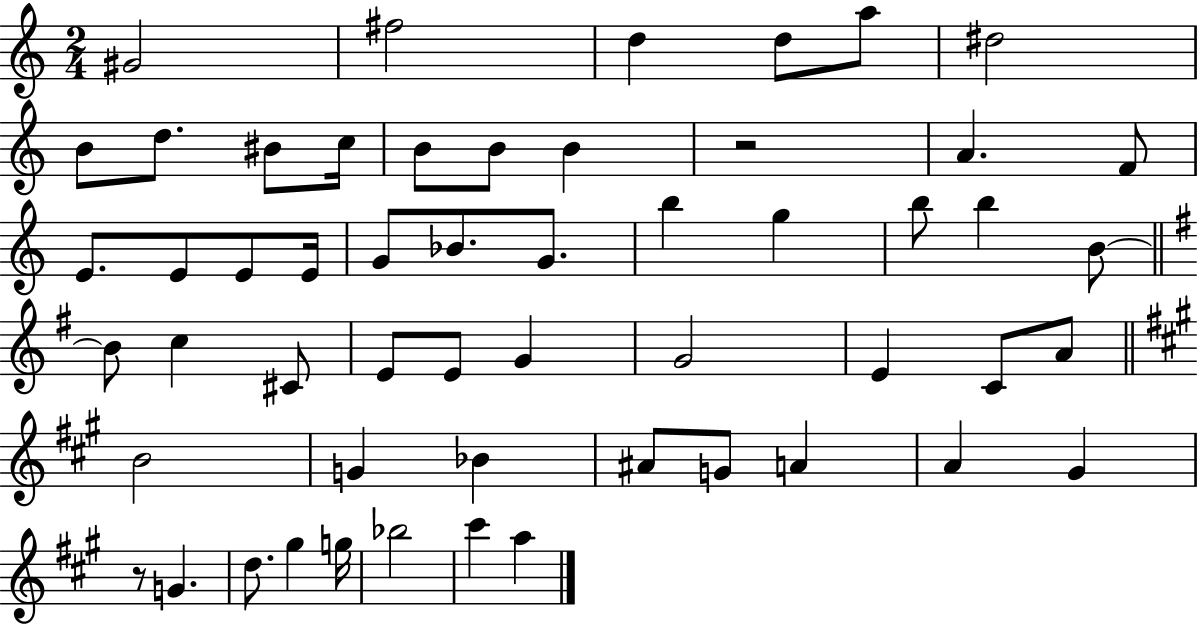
{
  \clef treble
  \numericTimeSignature
  \time 2/4
  \key c \major
  gis'2 | fis''2 | d''4 d''8 a''8 | dis''2 | \break b'8 d''8. bis'8 c''16 | b'8 b'8 b'4 | r2 | a'4. f'8 | \break e'8. e'8 e'8 e'16 | g'8 bes'8. g'8. | b''4 g''4 | b''8 b''4 b'8~ | \break \bar "||" \break \key e \minor b'8 c''4 cis'8 | e'8 e'8 g'4 | g'2 | e'4 c'8 a'8 | \break \bar "||" \break \key a \major b'2 | g'4 bes'4 | ais'8 g'8 a'4 | a'4 gis'4 | \break r8 g'4. | d''8. gis''4 g''16 | bes''2 | cis'''4 a''4 | \break \bar "|."
}